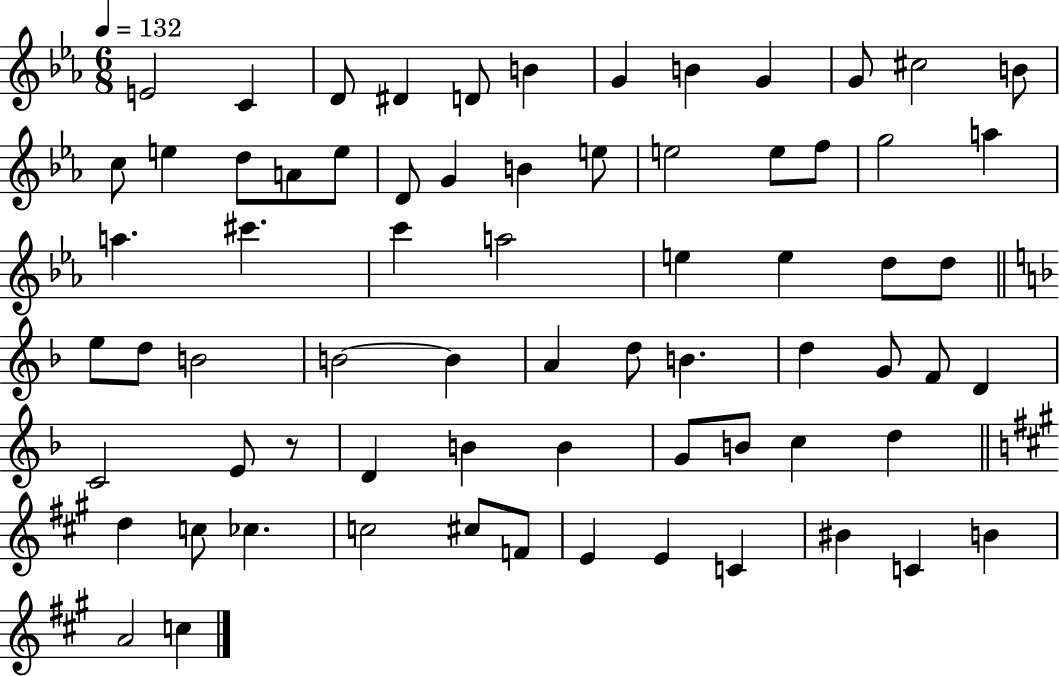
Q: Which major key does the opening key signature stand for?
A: Eb major